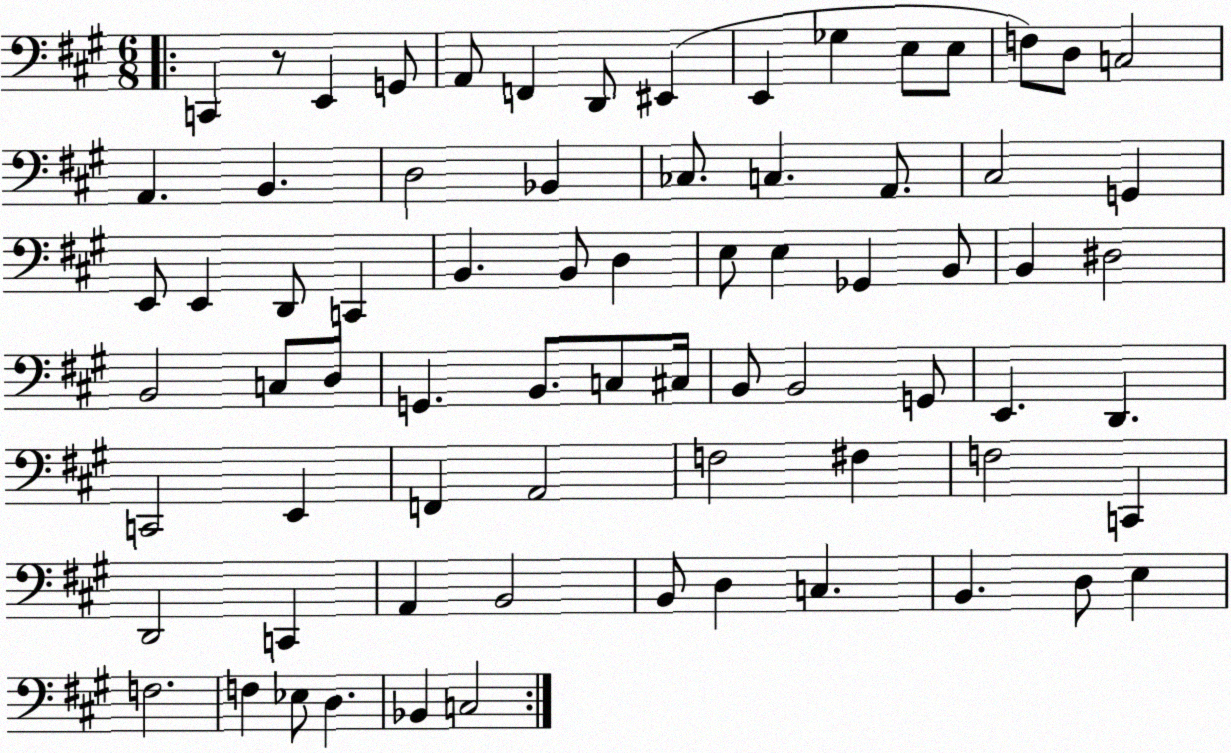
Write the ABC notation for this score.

X:1
T:
M:6/8
L:1/8
K:A clef=bass
|: =C,,2 z E,,2 =G,, | A,, =F,,2 D,, (^E,,2 | E,,2 _G,2 E, E, | =F,) D, =C,4 |
A,,3 B,,3 | D,4 _B,,2 | _C,3/2 =C,3 A,,3/2 | C,4 =G,,2 |
E,, E,,2 D,, =C,,2 | B,,3 B,, D,2 | E, E,2 _G,,2 B,, | B,,2 ^D,4 |
B,,4 =C, D, | =G,,3 B,,3/2 =C, ^C,/2 | B,, B,,4 =G,, | E,,3 D,,3 |
=C,,4 E,,2 | =F,,2 A,,4 | =F,4 ^F,2 | =F,4 =C,,2 |
D,,4 =C,,2 | A,,2 B,,4 | B,, D,2 =C,3 | B,,3 D, E,2 |
=F,6 | =F,2 _E, D,3 | _B,,2 =C,4 :|